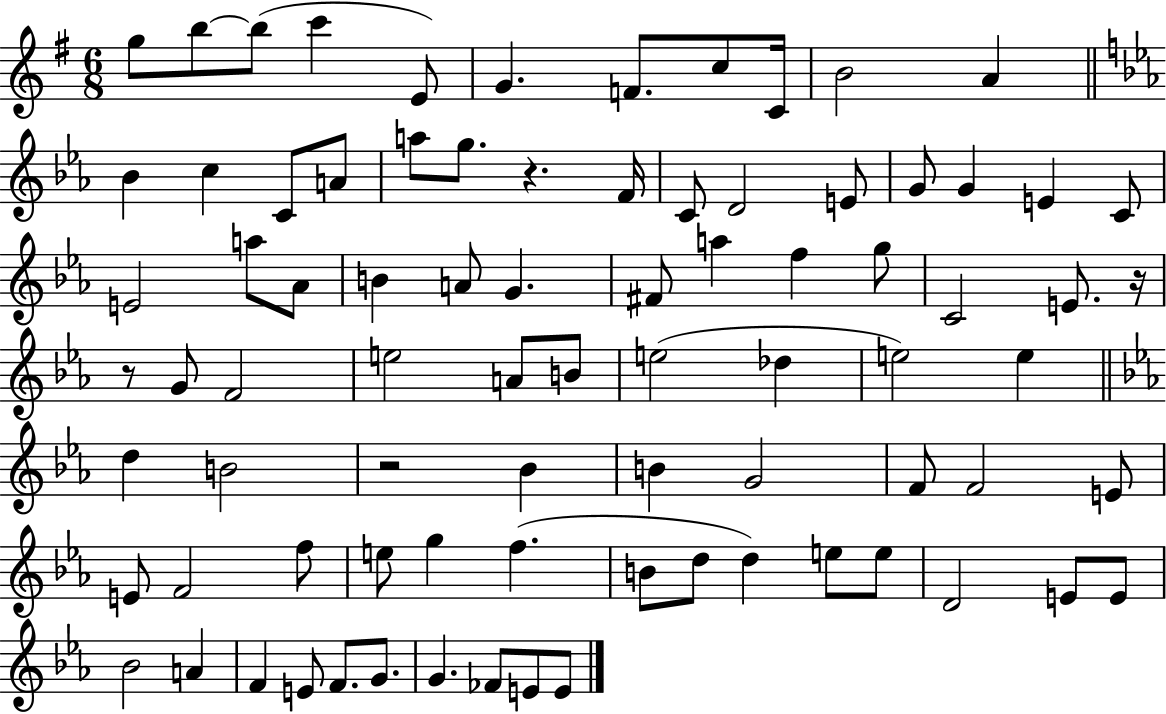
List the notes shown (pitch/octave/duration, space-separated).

G5/e B5/e B5/e C6/q E4/e G4/q. F4/e. C5/e C4/s B4/h A4/q Bb4/q C5/q C4/e A4/e A5/e G5/e. R/q. F4/s C4/e D4/h E4/e G4/e G4/q E4/q C4/e E4/h A5/e Ab4/e B4/q A4/e G4/q. F#4/e A5/q F5/q G5/e C4/h E4/e. R/s R/e G4/e F4/h E5/h A4/e B4/e E5/h Db5/q E5/h E5/q D5/q B4/h R/h Bb4/q B4/q G4/h F4/e F4/h E4/e E4/e F4/h F5/e E5/e G5/q F5/q. B4/e D5/e D5/q E5/e E5/e D4/h E4/e E4/e Bb4/h A4/q F4/q E4/e F4/e. G4/e. G4/q. Fb4/e E4/e E4/e